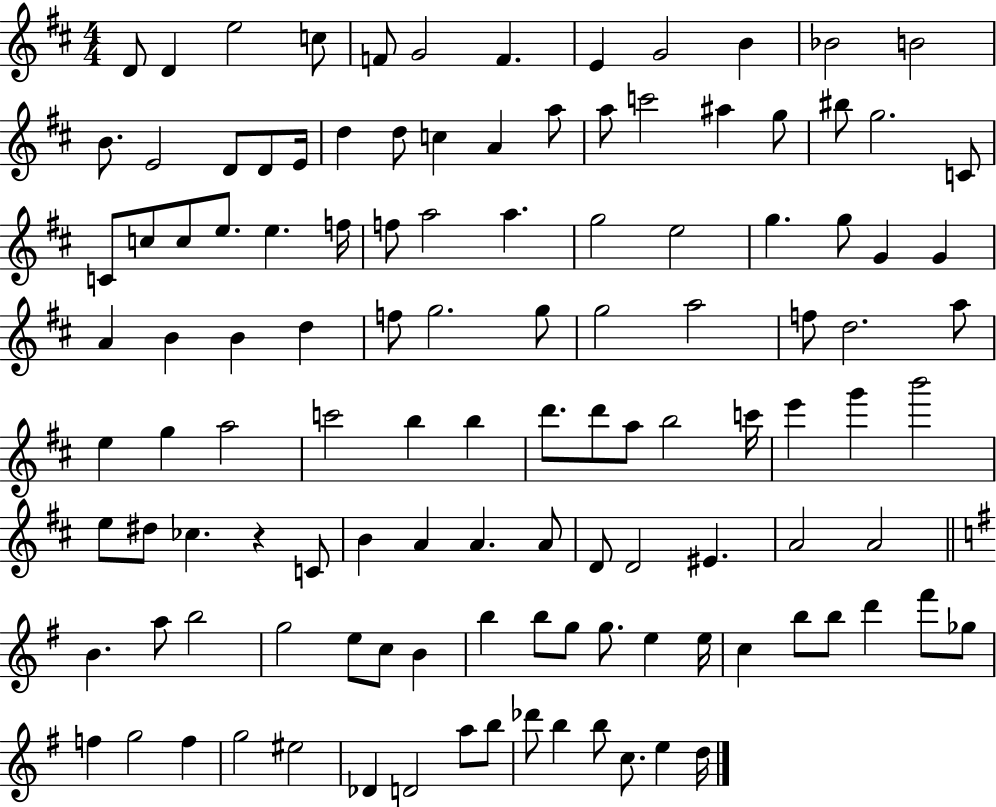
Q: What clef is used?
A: treble